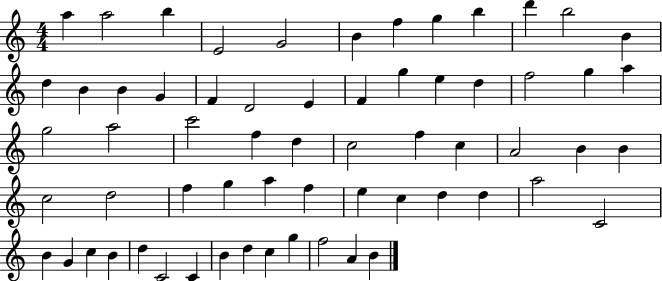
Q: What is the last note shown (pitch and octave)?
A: B4